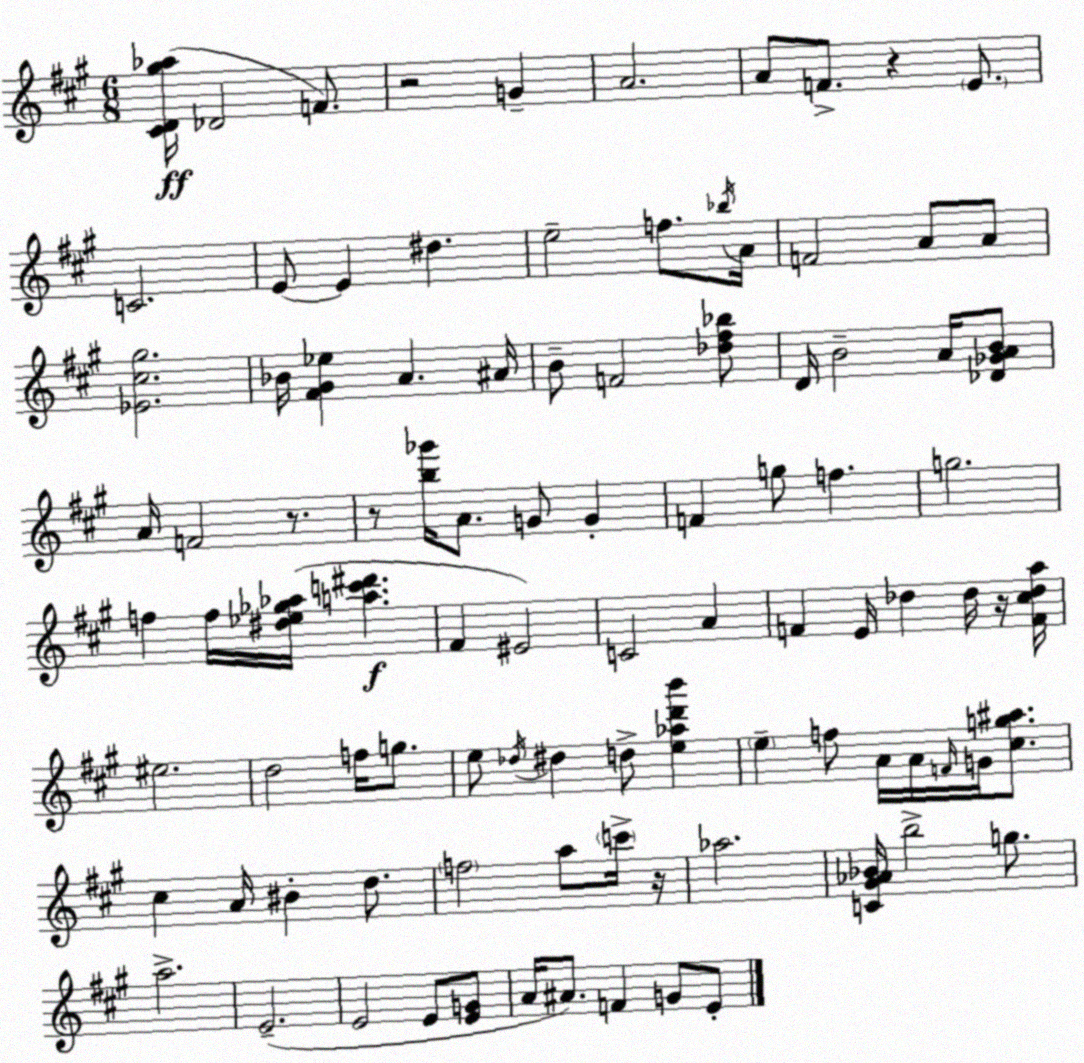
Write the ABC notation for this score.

X:1
T:
M:6/8
L:1/8
K:A
(!ff![CDg_a]/2 _D4 =F3/2) | z4 !tenuto!=G2 | A6 | A !accent!=F3/2 z2 E3/2 |
=C6 | E- E2 ^d3 | !tenuto!e4 =f3/2 {/_b/2} A/2 | =F4 A A |
[_Ecg]6 | _B/2 [FG_e]2 A3 ^A/2 | !tenuto!B =F4 [_d^f_b] | D/2 !tenuto!B4 A/2 [_D_GAB] |
A/2 =F4 z3/2 | z [b_g']/2 A3/2 =G .=G2 | =F2 =g =f3 | =g6 |
=f2 =f/2 ([^d_e_g_a]/2 !f![=a=c'^d']3 | F2 ^E4) | =C4 A2 | =F2 E/2 _d2 _d/2 z/2 [=Fc_da]/2 |
^e6 | d4 =f/2 =g3/2 | e {/_d/2} ^d2 !accent!=d [e_a=d'b']2 | !tenuto!e2 =f A/2 A/2 {=F/2} =G/2 [c=g^a]3/2 |
c2 A/2 .^B2 d3/2 | =f4 a !accent!=c'/2 z/2 | _a6 | [=CG_A_B]/2 !accent!=b4 =g3/2 |
!accent!a6 | (!tenuto!E6 | E4 E [E=G] | A/2 ^A3/2) =F2 =G .E |]